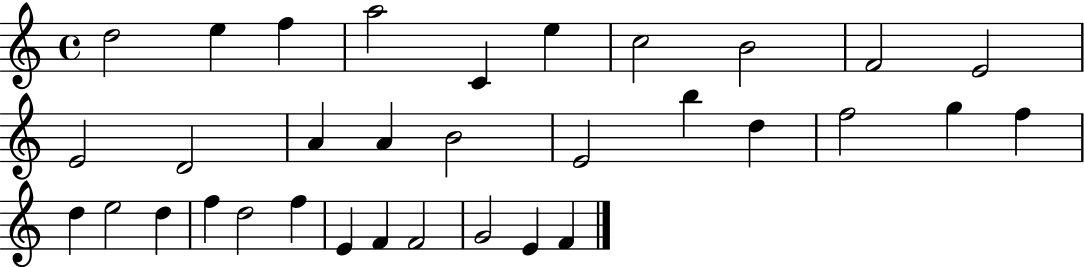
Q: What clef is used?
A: treble